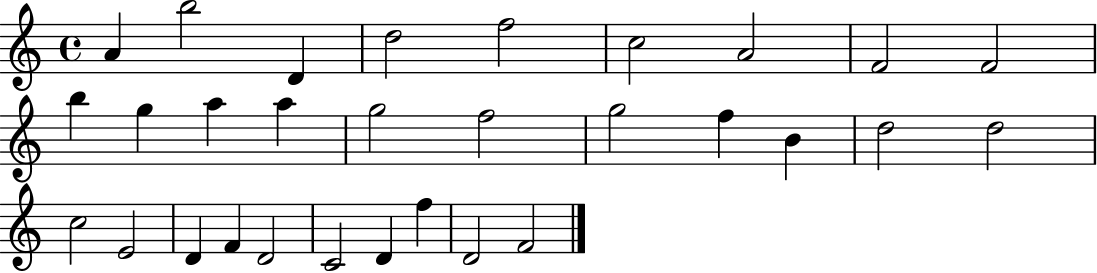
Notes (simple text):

A4/q B5/h D4/q D5/h F5/h C5/h A4/h F4/h F4/h B5/q G5/q A5/q A5/q G5/h F5/h G5/h F5/q B4/q D5/h D5/h C5/h E4/h D4/q F4/q D4/h C4/h D4/q F5/q D4/h F4/h